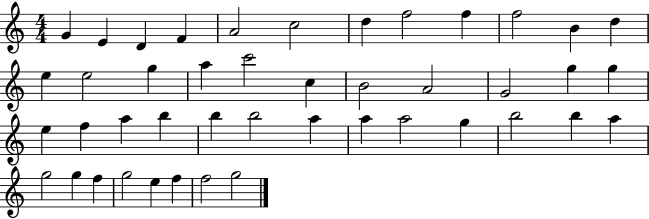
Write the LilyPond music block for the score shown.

{
  \clef treble
  \numericTimeSignature
  \time 4/4
  \key c \major
  g'4 e'4 d'4 f'4 | a'2 c''2 | d''4 f''2 f''4 | f''2 b'4 d''4 | \break e''4 e''2 g''4 | a''4 c'''2 c''4 | b'2 a'2 | g'2 g''4 g''4 | \break e''4 f''4 a''4 b''4 | b''4 b''2 a''4 | a''4 a''2 g''4 | b''2 b''4 a''4 | \break g''2 g''4 f''4 | g''2 e''4 f''4 | f''2 g''2 | \bar "|."
}